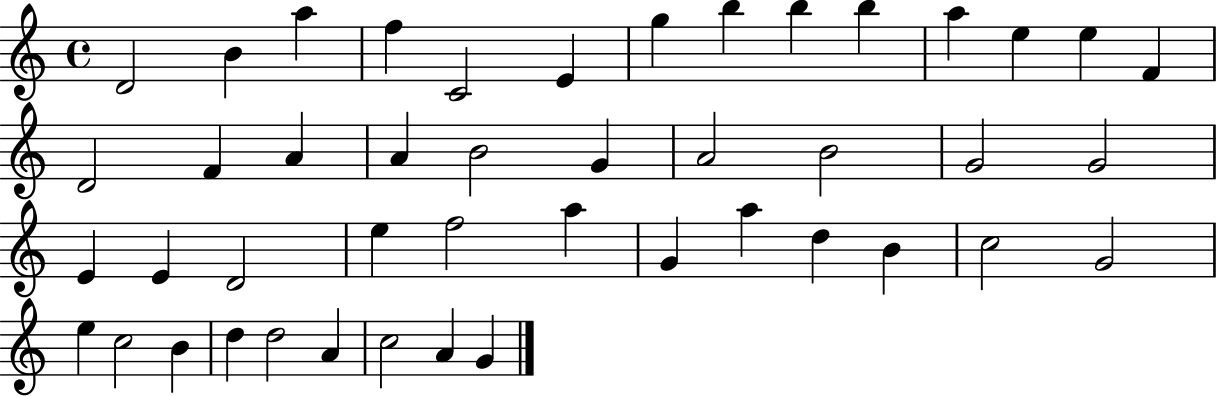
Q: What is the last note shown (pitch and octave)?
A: G4